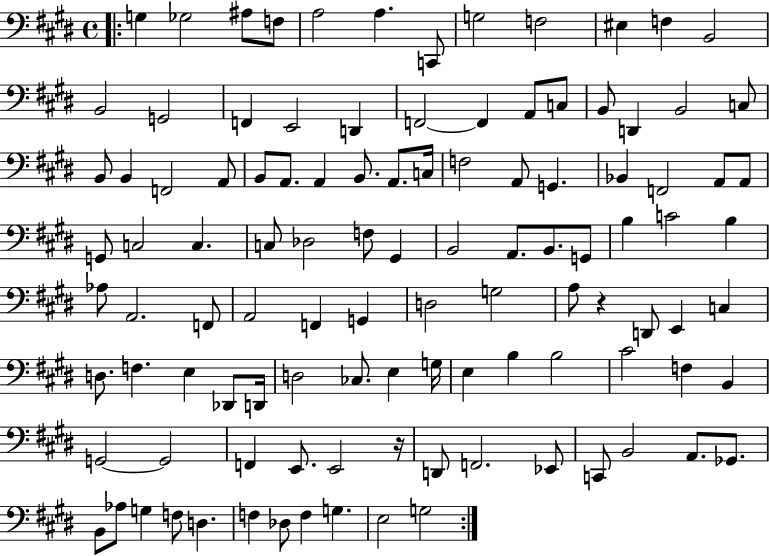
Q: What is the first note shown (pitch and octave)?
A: G3